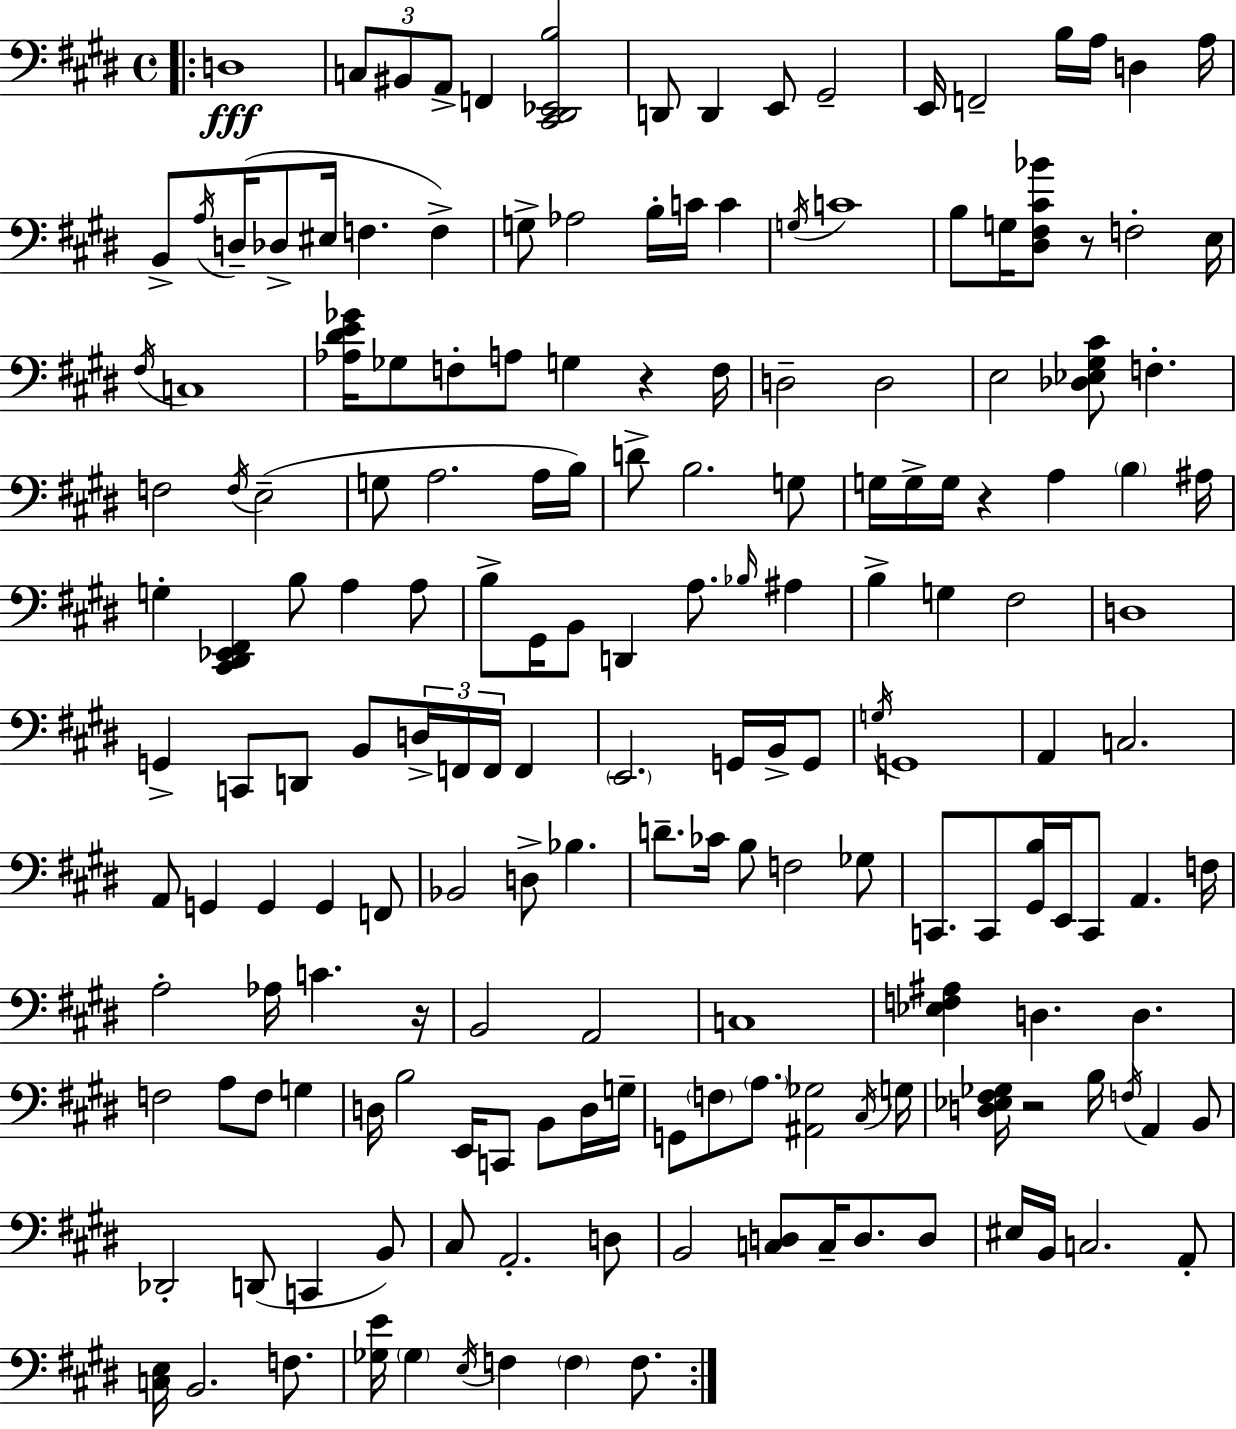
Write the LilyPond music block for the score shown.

{
  \clef bass
  \time 4/4
  \defaultTimeSignature
  \key e \major
  \repeat volta 2 { \bar ".|:" d1\fff | \tuplet 3/2 { c8 bis,8 a,8-> } f,4 <cis, dis, ees, b>2 | d,8 d,4 e,8 gis,2-- | e,16 f,2-- b16 a16 d4 a16 | \break b,8-> \acciaccatura { a16 } d16--( des8-> eis16 f4. f4->) | g8-> aes2 b16-. c'16 c'4 | \acciaccatura { g16 } c'1 | b8 g16 <dis fis cis' bes'>8 r8 f2-. e16 | \break \acciaccatura { fis16 } c1 | <aes dis' e' ges'>16 ges8 f8-. a8 g4 r4 f16 | d2-- d2 | e2 <des ees gis cis'>8 f4.-. | \break f2 \acciaccatura { f16 }( e2-- | g8 a2. a16 b16) | d'8-> b2. g8 | g16 g16-> g16 r4 a4 \parenthesize b4 ais16 | \break g4-. <cis, dis, ees, fis,>4 b8 a4 a8 | b8-> gis,16 b,8 d,4 a8. \grace { bes16 } ais4 | b4-> g4 fis2 | d1 | \break g,4-> c,8 d,8 b,8 \tuplet 3/2 { d16-> f,16 f,16 } f,4 | \parenthesize e,2. g,16 b,16-> g,8 | \acciaccatura { g16 } g,1 | a,4 c2. | \break a,8 g,4 g,4 g,4 f,8 | bes,2 d8-> bes4. | d'8.-- ces'16 b8 f2 ges8 | c,8. c,8 <gis, b>16 e,16 c,8 a,4. f16 | \break a2-. aes16 c'4. r16 | b,2 a,2 | c1 | <ees f ais>4 d4. d4. | \break f2 a8 f8 g4 | d16 b2 e,16 c,8 b,8 d16 g16-- | g,8 \parenthesize f8 \parenthesize a8. <ais, ges>2 \acciaccatura { cis16 } g16 | <d ees fis ges>16 r2 b16 \acciaccatura { f16 } a,4 b,8 | \break des,2-. d,8( c,4 b,8) | cis8 a,2.-. d8 | b,2 <c d>8 c16-- d8. d8 | eis16 b,16 c2. a,8-. | \break <c e>16 b,2. f8. | <ges e'>16 \parenthesize ges4 \acciaccatura { e16 } f4 \parenthesize f4 f8. | }
}